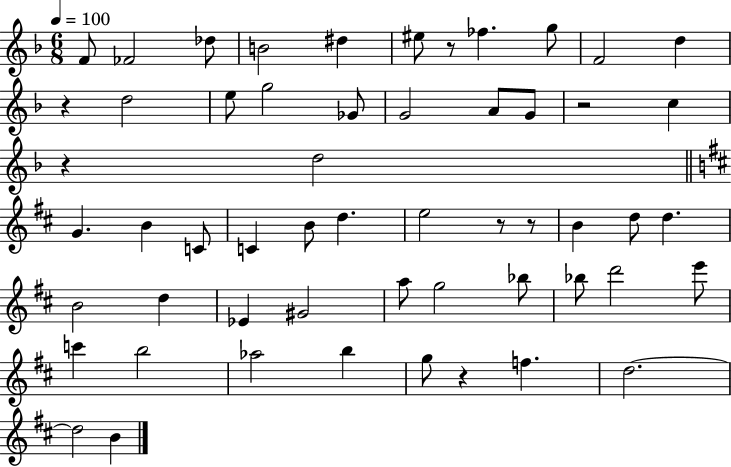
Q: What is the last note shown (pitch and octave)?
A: B4